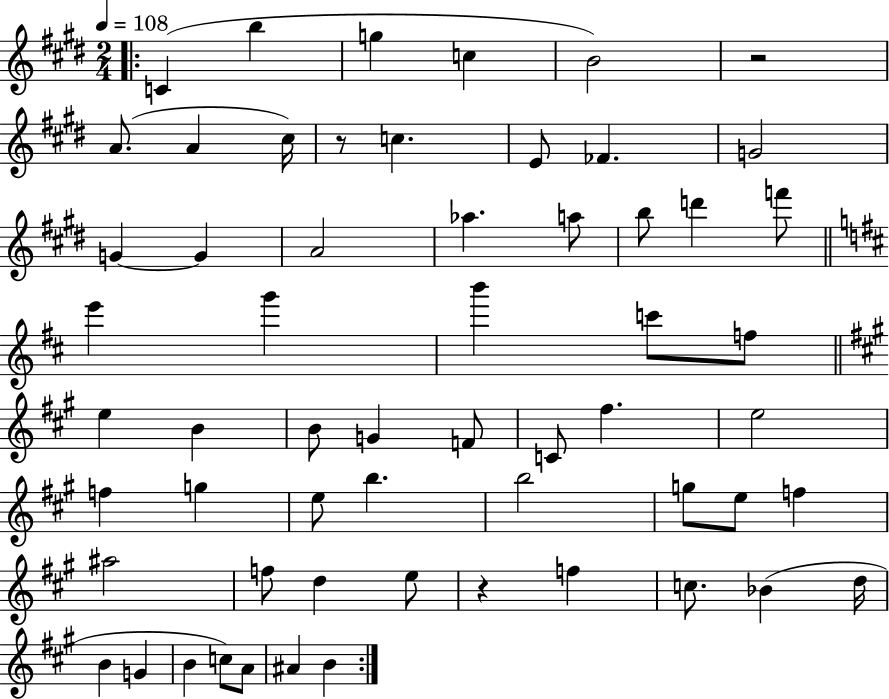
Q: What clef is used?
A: treble